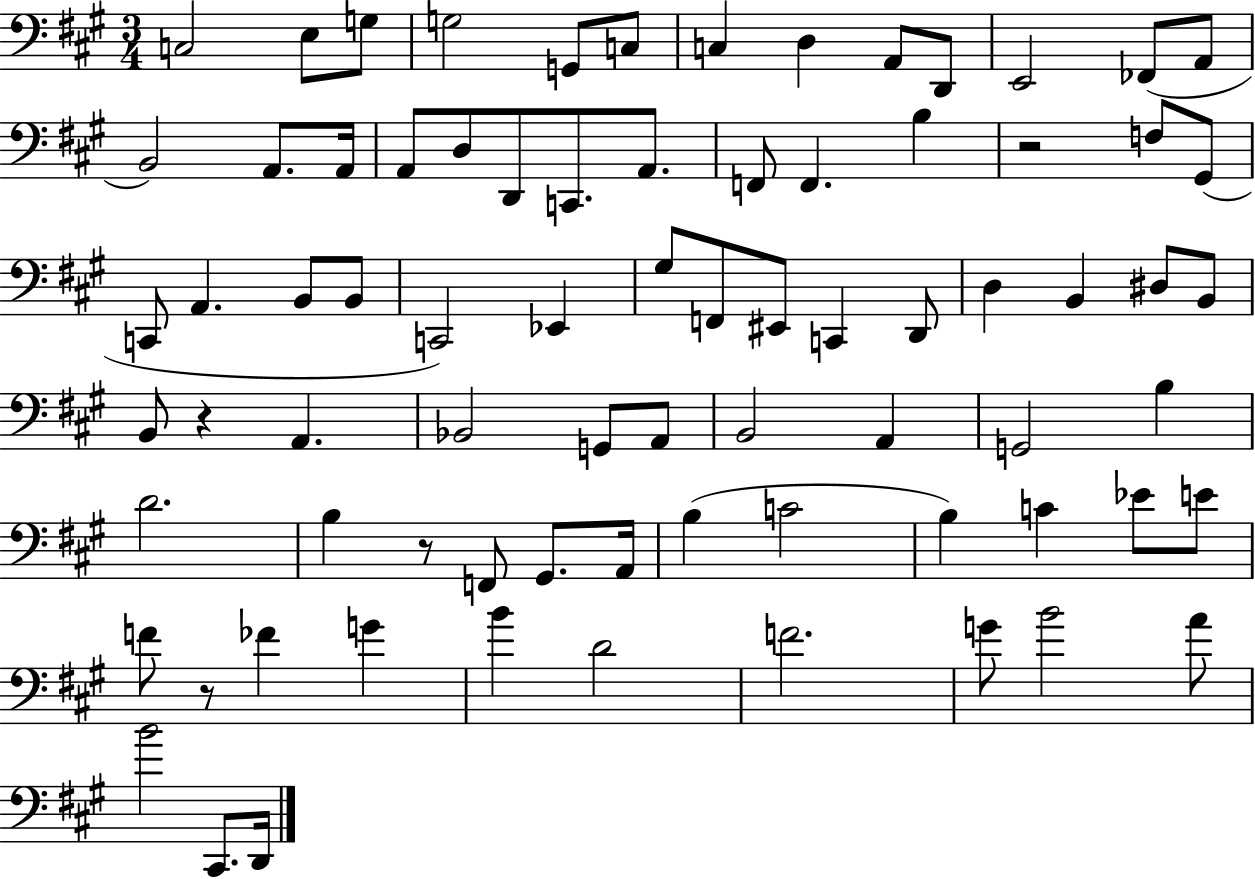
C3/h E3/e G3/e G3/h G2/e C3/e C3/q D3/q A2/e D2/e E2/h Fb2/e A2/e B2/h A2/e. A2/s A2/e D3/e D2/e C2/e. A2/e. F2/e F2/q. B3/q R/h F3/e G#2/e C2/e A2/q. B2/e B2/e C2/h Eb2/q G#3/e F2/e E#2/e C2/q D2/e D3/q B2/q D#3/e B2/e B2/e R/q A2/q. Bb2/h G2/e A2/e B2/h A2/q G2/h B3/q D4/h. B3/q R/e F2/e G#2/e. A2/s B3/q C4/h B3/q C4/q Eb4/e E4/e F4/e R/e Fb4/q G4/q B4/q D4/h F4/h. G4/e B4/h A4/e B4/h C#2/e. D2/s